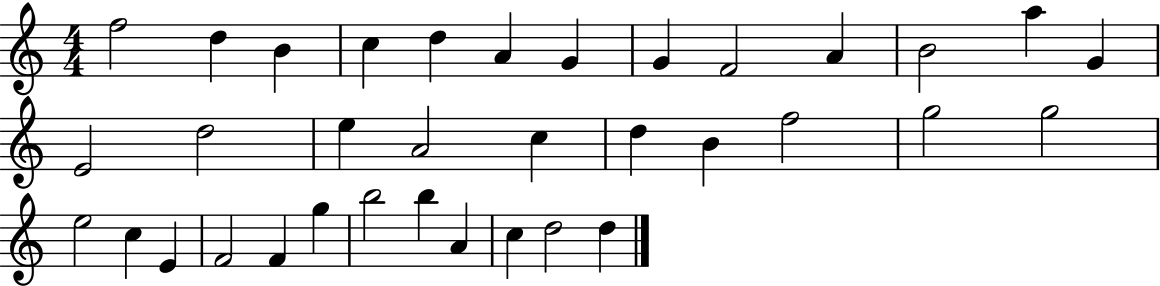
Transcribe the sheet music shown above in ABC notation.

X:1
T:
M:4/4
L:1/8
K:C
f4 d2 B2 | c2 d2 A2 G2 | G2 F4 A2 | B4 a2 G2 |
E4 d4 | e2 A4 c2 | d2 B2 f4 | g4 g4 |
e4 c2 E2 | F4 F2 g2 | b4 b2 A2 | c2 d4 d2 |]